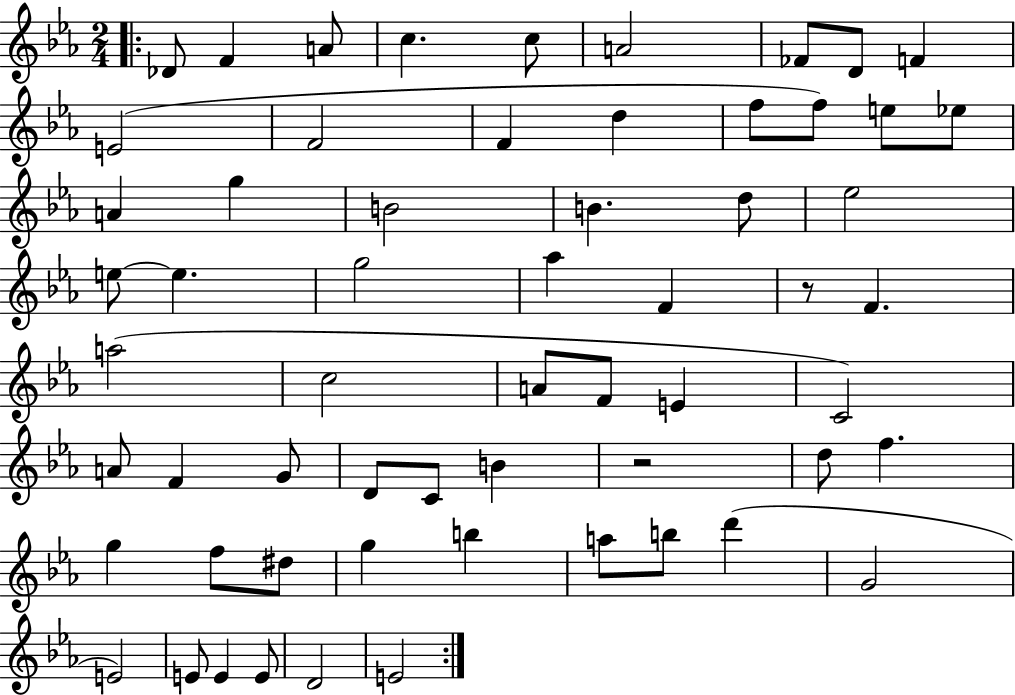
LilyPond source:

{
  \clef treble
  \numericTimeSignature
  \time 2/4
  \key ees \major
  \repeat volta 2 { \bar ".|:" des'8 f'4 a'8 | c''4. c''8 | a'2 | fes'8 d'8 f'4 | \break e'2( | f'2 | f'4 d''4 | f''8 f''8) e''8 ees''8 | \break a'4 g''4 | b'2 | b'4. d''8 | ees''2 | \break e''8~ e''4. | g''2 | aes''4 f'4 | r8 f'4. | \break a''2( | c''2 | a'8 f'8 e'4 | c'2) | \break a'8 f'4 g'8 | d'8 c'8 b'4 | r2 | d''8 f''4. | \break g''4 f''8 dis''8 | g''4 b''4 | a''8 b''8 d'''4( | g'2 | \break e'2) | e'8 e'4 e'8 | d'2 | e'2 | \break }
}